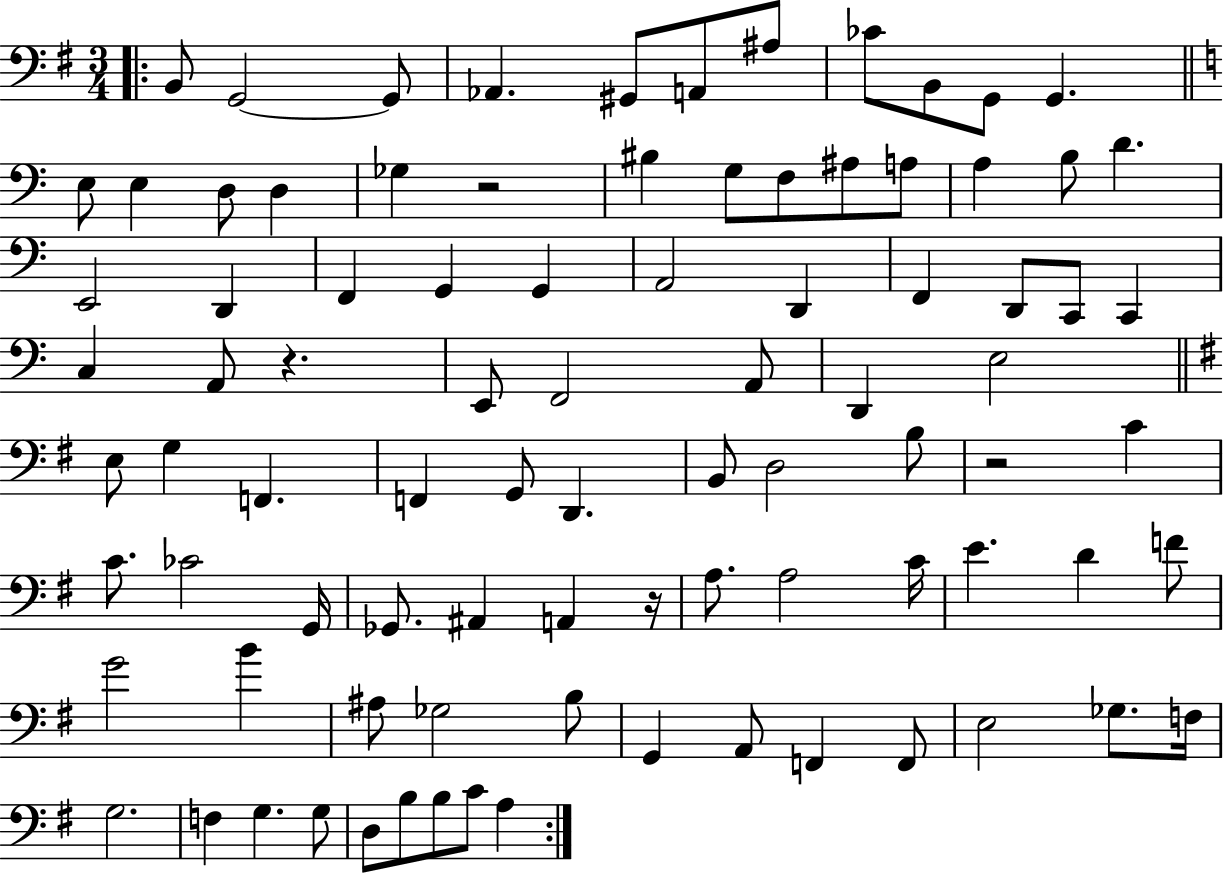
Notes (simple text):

B2/e G2/h G2/e Ab2/q. G#2/e A2/e A#3/e Cb4/e B2/e G2/e G2/q. E3/e E3/q D3/e D3/q Gb3/q R/h B#3/q G3/e F3/e A#3/e A3/e A3/q B3/e D4/q. E2/h D2/q F2/q G2/q G2/q A2/h D2/q F2/q D2/e C2/e C2/q C3/q A2/e R/q. E2/e F2/h A2/e D2/q E3/h E3/e G3/q F2/q. F2/q G2/e D2/q. B2/e D3/h B3/e R/h C4/q C4/e. Cb4/h G2/s Gb2/e. A#2/q A2/q R/s A3/e. A3/h C4/s E4/q. D4/q F4/e G4/h B4/q A#3/e Gb3/h B3/e G2/q A2/e F2/q F2/e E3/h Gb3/e. F3/s G3/h. F3/q G3/q. G3/e D3/e B3/e B3/e C4/e A3/q